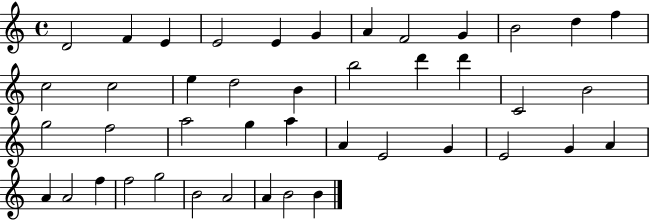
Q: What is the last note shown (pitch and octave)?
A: B4